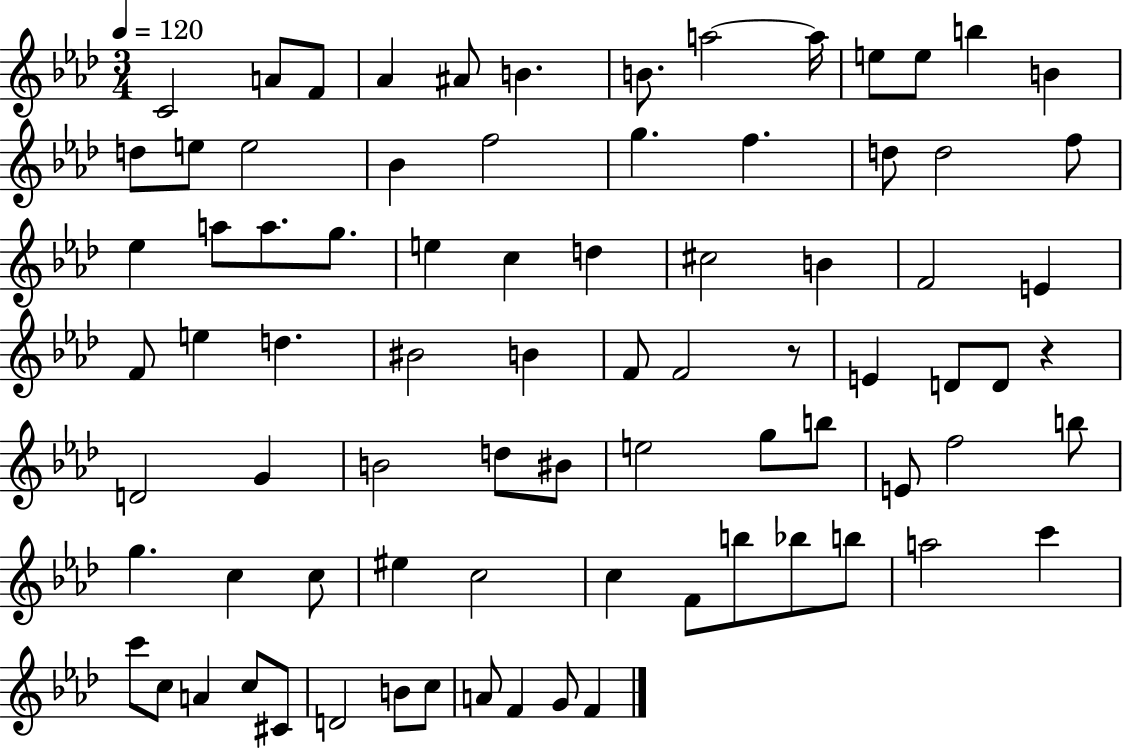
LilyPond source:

{
  \clef treble
  \numericTimeSignature
  \time 3/4
  \key aes \major
  \tempo 4 = 120
  c'2 a'8 f'8 | aes'4 ais'8 b'4. | b'8. a''2~ a''16 | e''8 e''8 b''4 b'4 | \break d''8 e''8 e''2 | bes'4 f''2 | g''4. f''4. | d''8 d''2 f''8 | \break ees''4 a''8 a''8. g''8. | e''4 c''4 d''4 | cis''2 b'4 | f'2 e'4 | \break f'8 e''4 d''4. | bis'2 b'4 | f'8 f'2 r8 | e'4 d'8 d'8 r4 | \break d'2 g'4 | b'2 d''8 bis'8 | e''2 g''8 b''8 | e'8 f''2 b''8 | \break g''4. c''4 c''8 | eis''4 c''2 | c''4 f'8 b''8 bes''8 b''8 | a''2 c'''4 | \break c'''8 c''8 a'4 c''8 cis'8 | d'2 b'8 c''8 | a'8 f'4 g'8 f'4 | \bar "|."
}